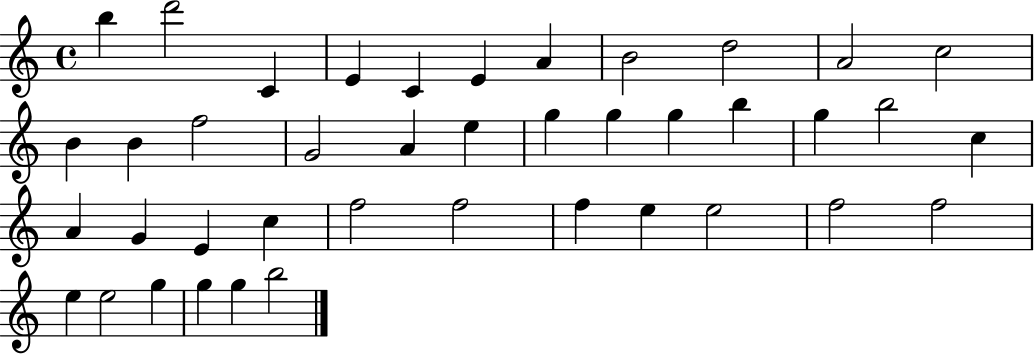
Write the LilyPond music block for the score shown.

{
  \clef treble
  \time 4/4
  \defaultTimeSignature
  \key c \major
  b''4 d'''2 c'4 | e'4 c'4 e'4 a'4 | b'2 d''2 | a'2 c''2 | \break b'4 b'4 f''2 | g'2 a'4 e''4 | g''4 g''4 g''4 b''4 | g''4 b''2 c''4 | \break a'4 g'4 e'4 c''4 | f''2 f''2 | f''4 e''4 e''2 | f''2 f''2 | \break e''4 e''2 g''4 | g''4 g''4 b''2 | \bar "|."
}